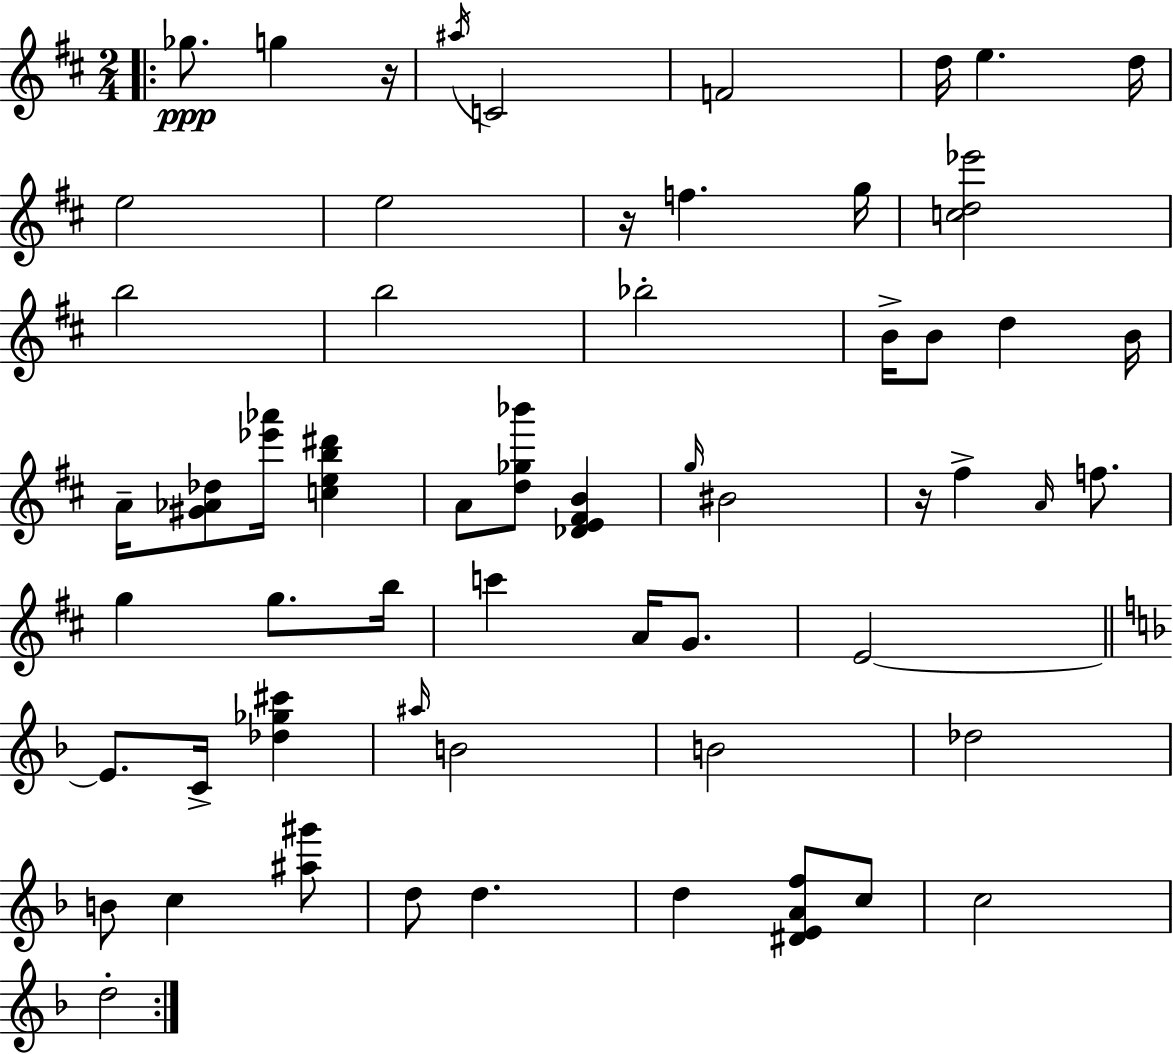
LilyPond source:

{
  \clef treble
  \numericTimeSignature
  \time 2/4
  \key d \major
  \repeat volta 2 { \bar ".|:" ges''8.\ppp g''4 r16 | \acciaccatura { ais''16 } c'2 | f'2 | d''16 e''4. d''16 | \break e''2 | e''2 | r16 f''4. g''16 | <c'' d'' ees'''>2 | \break b''2 | b''2 | bes''2-. | b'16-> b'8 d''4 b'16 | \break a'16-- <gis' aes' des''>8 <ees''' aes'''>16 <c'' e'' b'' dis'''>4 | a'8 <d'' ges'' bes'''>8 <des' e' fis' b'>4 | \grace { g''16 } bis'2 | r16 fis''4-> \grace { a'16 } f''8. | \break g''4 g''8. b''16 | c'''4 a'16 g'8. | e'2~ | \bar "||" \break \key f \major e'8. c'16-> <des'' ges'' cis'''>4 | \grace { ais''16 } b'2 | b'2 | des''2 | \break b'8 c''4 <ais'' gis'''>8 | d''8 d''4. | d''4 <dis' e' a' f''>8 c''8 | c''2 | \break d''2-. | }
}